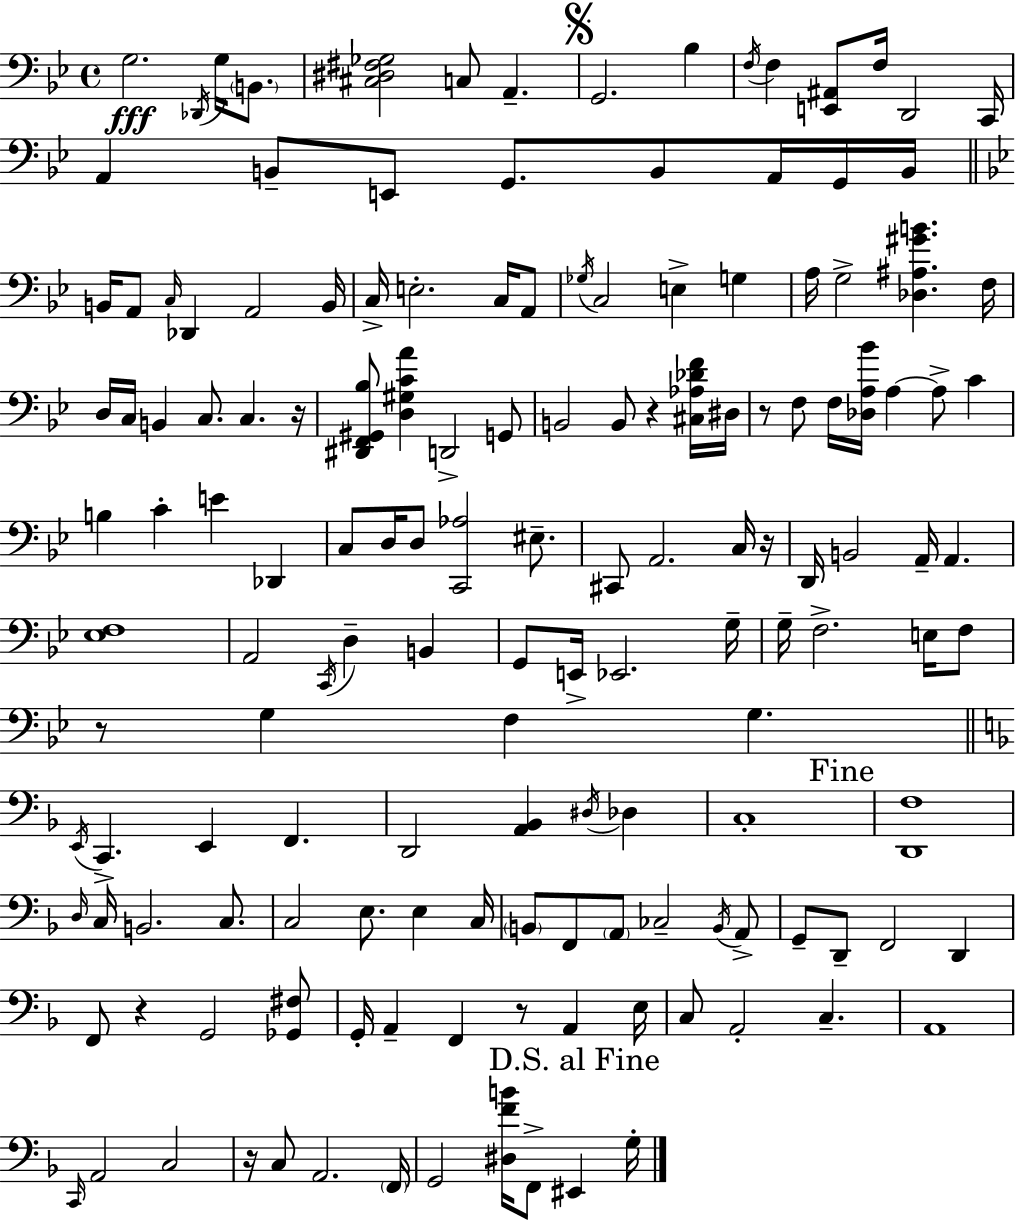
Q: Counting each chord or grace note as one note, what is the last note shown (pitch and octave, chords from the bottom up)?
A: G3